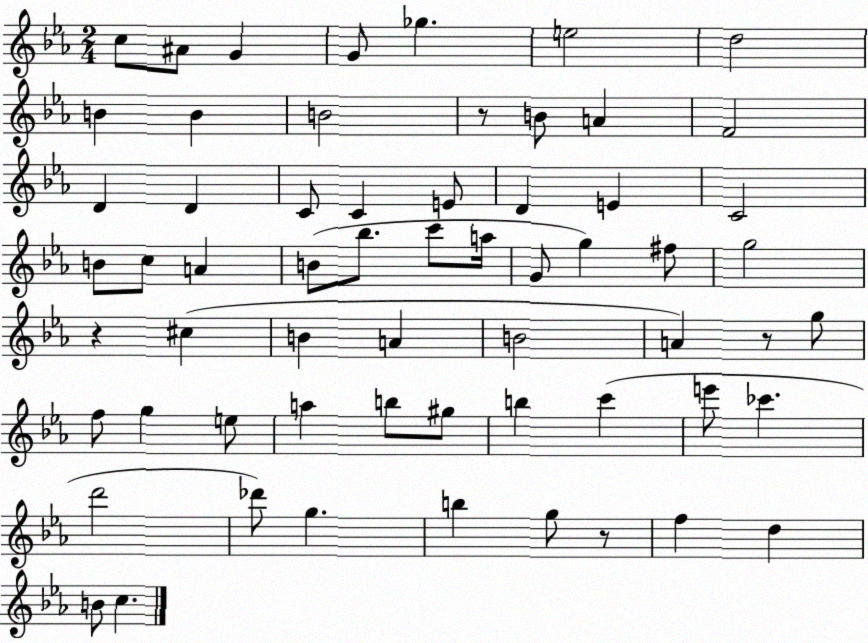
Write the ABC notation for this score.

X:1
T:
M:2/4
L:1/8
K:Eb
c ^A G2 | G _g3 | =e4 | d4 |
=B2 =B2 | =B4 | z =B =A2 | F4 |
D2 D2 | C C2 =E | D2 =E2 | C4 |
=B c =A2 | (=B _b3/2 c' =a/2 | G g2) ^f | g4 |
z2 (^c2 | =B2 =A2 | =B4 | =A2) z g |
f g2 =e | =a2 =b ^g | =b2 (c'2 | =e' _c'3 |
d'4 | _d') g3 | =b2 g z | f2 d2 |
=B c3 |]